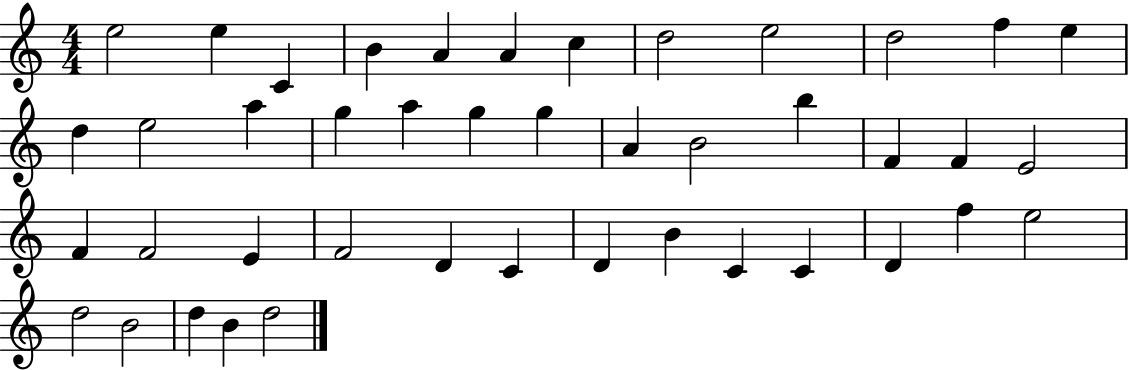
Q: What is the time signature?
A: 4/4